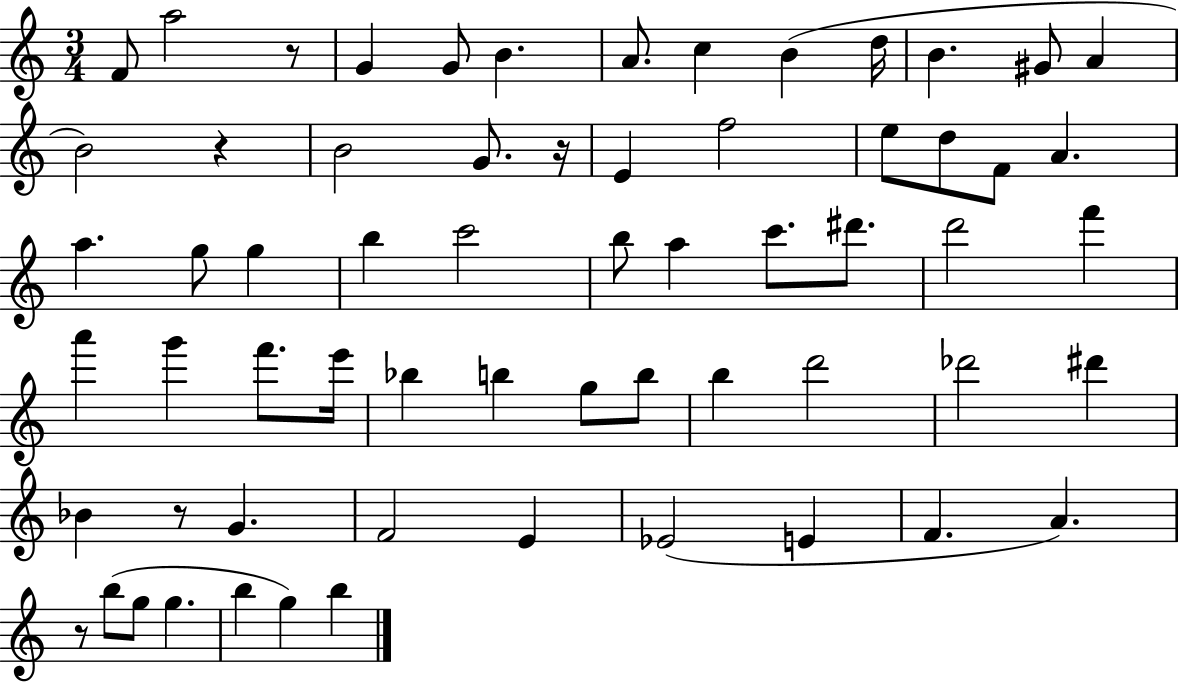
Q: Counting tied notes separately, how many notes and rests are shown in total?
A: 63